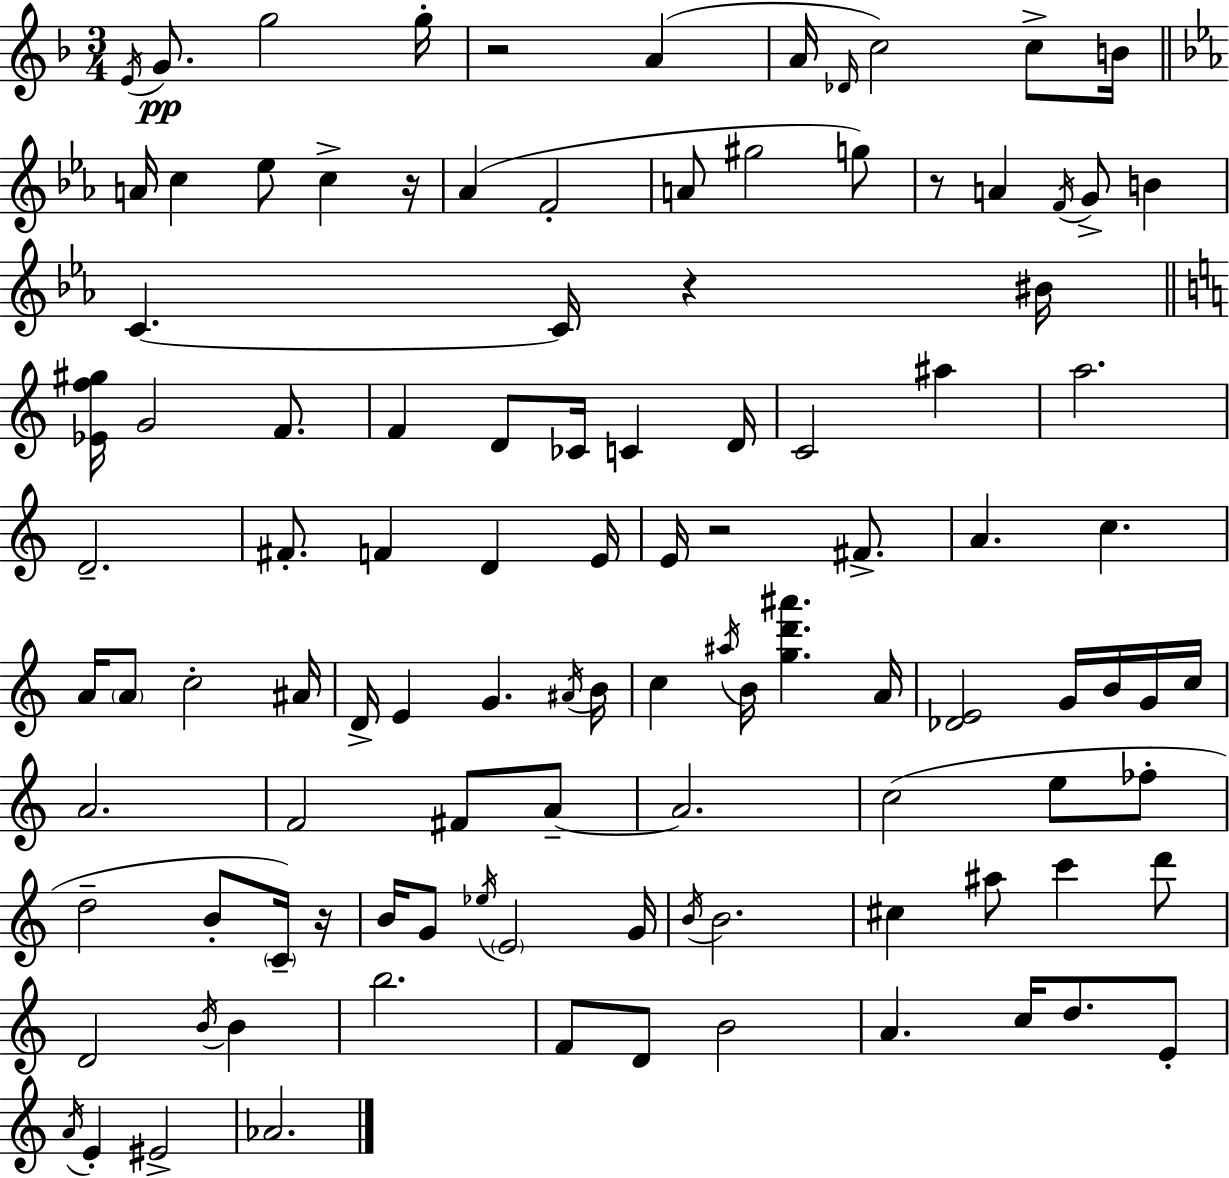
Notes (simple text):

{E4/s} G4/e. G5/h G5/s R/h A4/q A4/s {Db4/s} C5/h C5/e B4/s A4/s C5/q Eb5/e C5/q R/s Ab4/q F4/h A4/e G#5/h G5/e R/e A4/q {F4/s} G4/e B4/q C4/q. C4/s R/q B#4/s [Eb4,F5,G#5]/s G4/h F4/e. F4/q D4/e Cb4/s C4/q D4/s C4/h A#5/q A5/h. D4/h. F#4/e. F4/q D4/q E4/s E4/s R/h F#4/e. A4/q. C5/q. A4/s A4/e C5/h A#4/s D4/s E4/q G4/q. {A#4/s} B4/s C5/q {A#5/s} B4/s [G5,D6,A#6]/q. A4/s [Db4,E4]/h G4/s B4/s G4/s C5/s A4/h. F4/h F#4/e A4/e A4/h. C5/h E5/e Fb5/e D5/h B4/e C4/s R/s B4/s G4/e {Eb5/s} E4/h G4/s {B4/s} B4/h. C#5/q A#5/e C6/q D6/e D4/h {B4/s} B4/q B5/h. F4/e D4/e B4/h A4/q. C5/s D5/e. E4/e {A4/s} E4/q E#4/h Ab4/h.